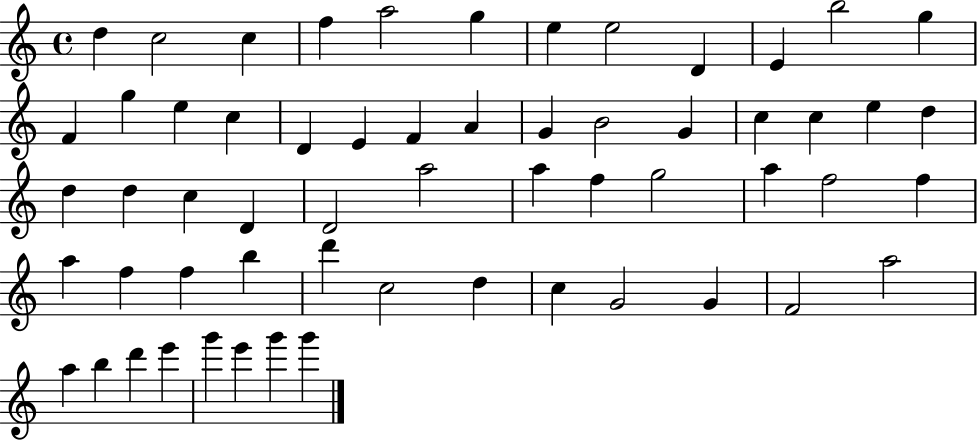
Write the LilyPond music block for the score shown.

{
  \clef treble
  \time 4/4
  \defaultTimeSignature
  \key c \major
  d''4 c''2 c''4 | f''4 a''2 g''4 | e''4 e''2 d'4 | e'4 b''2 g''4 | \break f'4 g''4 e''4 c''4 | d'4 e'4 f'4 a'4 | g'4 b'2 g'4 | c''4 c''4 e''4 d''4 | \break d''4 d''4 c''4 d'4 | d'2 a''2 | a''4 f''4 g''2 | a''4 f''2 f''4 | \break a''4 f''4 f''4 b''4 | d'''4 c''2 d''4 | c''4 g'2 g'4 | f'2 a''2 | \break a''4 b''4 d'''4 e'''4 | g'''4 e'''4 g'''4 g'''4 | \bar "|."
}